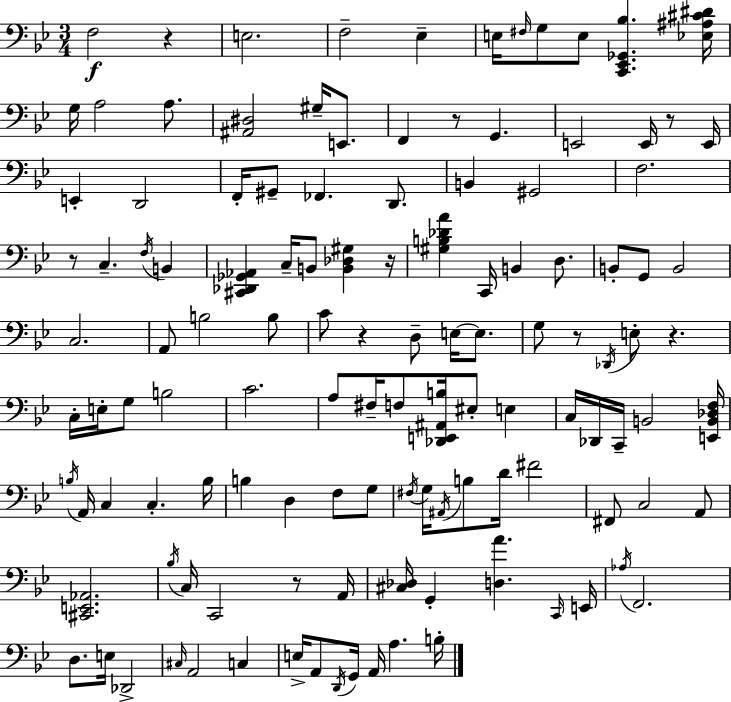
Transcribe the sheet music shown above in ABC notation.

X:1
T:
M:3/4
L:1/8
K:Bb clef=bass
!f!F,4 z2 | =E,6 | !tenuto!F,4 !tenuto!E,2 | =E,/2 {^F,/2} G, =E, [C,,_E,,_G,,B,]3 [_E,^A,^C^D]/2 |
G,/2 A,4 A,3/2 | [^A,,^D,]4 !tenuto!^G,/2 =E,,3/2 | F,,2 z G,,3 | =E,,4 =E,,/2 z =E,,/2 |
.=E,,2 D,,4 | .F,,/2 !tenuto!^G,, _F,,3 D,,3/2 | =B,,2 ^G,,4 | F,6 |
z !tenuto!C,3 {/F,/2} =B,,2 | [^C,,_D,,_G,,_A,,]2 !tenuto!=C,/2 =B,, [=B,,_D,^G,]2 z/2 | [^G,=B,_DA]2 C,,/2 =B,,2 =D,3/2 | .=B,, G,, =B,,4 |
C,6 | A,, =B,4 =B, | C z2 !tenuto!D, =E,/2- =E,3/2 | G, z {/_D,,/2} .=E, z3 |
.C,/2 .=E,/2 G, =B,4 | C6 | A, !tenuto!^F,/2 =F, [_D,,=E,,^A,,=B,]/2 .^E, =E,2 | C,/2 _D,,/2 !tenuto!C,,/2 =B,,4 [=E,,=B,,_D,F,]/2 |
{/=B,/2} A,,/2 C,2 .C,3 =B,/2 | =B,2 D,2 F, G, | {/^F,/2} G,/2 {/^A,,/2} =B, D/2 ^F4 | ^F,, C,4 A,, |
[^C,,=E,,_A,,]6 | {/B,/2} C,/2 C,,4 z A,,/2 | [^C,_D,]/2 .G,,2 [=D,A]3 {=C,,/2} =E,,/2 | {/_A,/2} F,,6 |
D,3/2 =E,/2 !accent!_D,,4 | {^C,/2} A,,4 =C,2 | !accent!=E,/2 A,, {/D,,/2} G,,/2 A,,/2 A,3 .=B,/2 |]